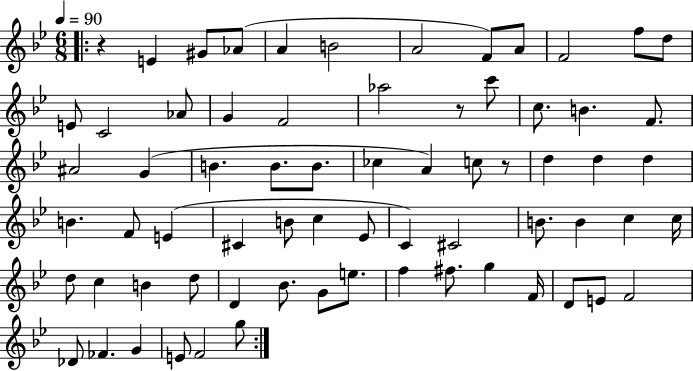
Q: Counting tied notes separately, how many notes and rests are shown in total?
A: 69